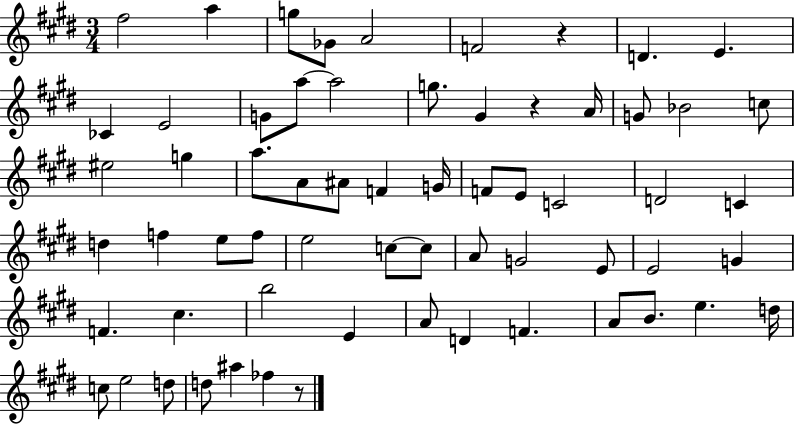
{
  \clef treble
  \numericTimeSignature
  \time 3/4
  \key e \major
  fis''2 a''4 | g''8 ges'8 a'2 | f'2 r4 | d'4. e'4. | \break ces'4 e'2 | g'8 a''8~ a''2 | g''8. gis'4 r4 a'16 | g'8 bes'2 c''8 | \break eis''2 g''4 | a''8. a'8 ais'8 f'4 g'16 | f'8 e'8 c'2 | d'2 c'4 | \break d''4 f''4 e''8 f''8 | e''2 c''8~ c''8 | a'8 g'2 e'8 | e'2 g'4 | \break f'4. cis''4. | b''2 e'4 | a'8 d'4 f'4. | a'8 b'8. e''4. d''16 | \break c''8 e''2 d''8 | d''8 ais''4 fes''4 r8 | \bar "|."
}